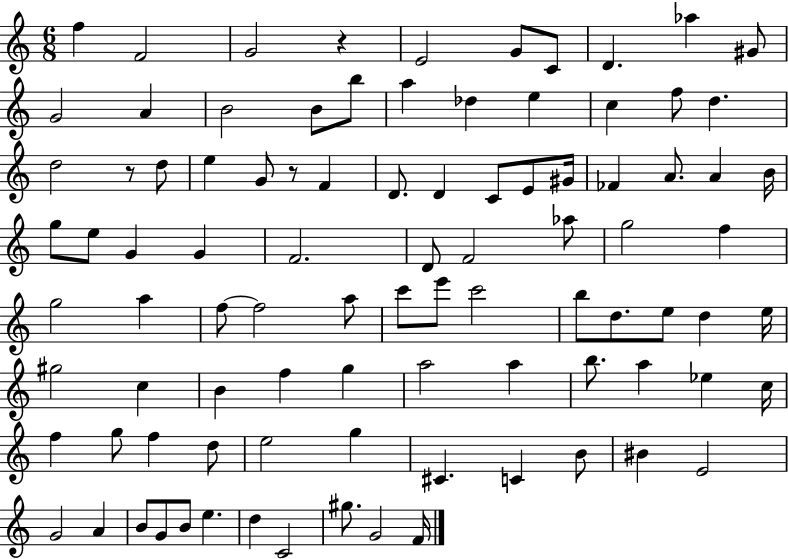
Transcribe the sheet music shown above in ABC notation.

X:1
T:
M:6/8
L:1/8
K:C
f2 F4 | G4 z2 | E4 G C | D3 _a2 ^G |
G4 A2 | B4 B b | a2 _d2 e2 | c2 f d3 |
d4 z d | e2 G z F2 | D3/2 D2 C E ^G/2 | _F2 A3/2 A2 B/2 |
g e G2 G2 | F6 | D F4 _a | g4 f2 |
g4 a2 | f- f4 a | c' e' c'4 | b d3/2 e d2 e/2 |
^g4 c2 | B2 f2 g2 | a4 a2 | b3/2 a2 _e2 c/2 |
f2 g f2 d | e4 g2 | ^C3 =C2 B | ^B2 E4 |
G4 A2 | B G B e3 | d2 C4 | ^g3/2 =G4 F/2 |]